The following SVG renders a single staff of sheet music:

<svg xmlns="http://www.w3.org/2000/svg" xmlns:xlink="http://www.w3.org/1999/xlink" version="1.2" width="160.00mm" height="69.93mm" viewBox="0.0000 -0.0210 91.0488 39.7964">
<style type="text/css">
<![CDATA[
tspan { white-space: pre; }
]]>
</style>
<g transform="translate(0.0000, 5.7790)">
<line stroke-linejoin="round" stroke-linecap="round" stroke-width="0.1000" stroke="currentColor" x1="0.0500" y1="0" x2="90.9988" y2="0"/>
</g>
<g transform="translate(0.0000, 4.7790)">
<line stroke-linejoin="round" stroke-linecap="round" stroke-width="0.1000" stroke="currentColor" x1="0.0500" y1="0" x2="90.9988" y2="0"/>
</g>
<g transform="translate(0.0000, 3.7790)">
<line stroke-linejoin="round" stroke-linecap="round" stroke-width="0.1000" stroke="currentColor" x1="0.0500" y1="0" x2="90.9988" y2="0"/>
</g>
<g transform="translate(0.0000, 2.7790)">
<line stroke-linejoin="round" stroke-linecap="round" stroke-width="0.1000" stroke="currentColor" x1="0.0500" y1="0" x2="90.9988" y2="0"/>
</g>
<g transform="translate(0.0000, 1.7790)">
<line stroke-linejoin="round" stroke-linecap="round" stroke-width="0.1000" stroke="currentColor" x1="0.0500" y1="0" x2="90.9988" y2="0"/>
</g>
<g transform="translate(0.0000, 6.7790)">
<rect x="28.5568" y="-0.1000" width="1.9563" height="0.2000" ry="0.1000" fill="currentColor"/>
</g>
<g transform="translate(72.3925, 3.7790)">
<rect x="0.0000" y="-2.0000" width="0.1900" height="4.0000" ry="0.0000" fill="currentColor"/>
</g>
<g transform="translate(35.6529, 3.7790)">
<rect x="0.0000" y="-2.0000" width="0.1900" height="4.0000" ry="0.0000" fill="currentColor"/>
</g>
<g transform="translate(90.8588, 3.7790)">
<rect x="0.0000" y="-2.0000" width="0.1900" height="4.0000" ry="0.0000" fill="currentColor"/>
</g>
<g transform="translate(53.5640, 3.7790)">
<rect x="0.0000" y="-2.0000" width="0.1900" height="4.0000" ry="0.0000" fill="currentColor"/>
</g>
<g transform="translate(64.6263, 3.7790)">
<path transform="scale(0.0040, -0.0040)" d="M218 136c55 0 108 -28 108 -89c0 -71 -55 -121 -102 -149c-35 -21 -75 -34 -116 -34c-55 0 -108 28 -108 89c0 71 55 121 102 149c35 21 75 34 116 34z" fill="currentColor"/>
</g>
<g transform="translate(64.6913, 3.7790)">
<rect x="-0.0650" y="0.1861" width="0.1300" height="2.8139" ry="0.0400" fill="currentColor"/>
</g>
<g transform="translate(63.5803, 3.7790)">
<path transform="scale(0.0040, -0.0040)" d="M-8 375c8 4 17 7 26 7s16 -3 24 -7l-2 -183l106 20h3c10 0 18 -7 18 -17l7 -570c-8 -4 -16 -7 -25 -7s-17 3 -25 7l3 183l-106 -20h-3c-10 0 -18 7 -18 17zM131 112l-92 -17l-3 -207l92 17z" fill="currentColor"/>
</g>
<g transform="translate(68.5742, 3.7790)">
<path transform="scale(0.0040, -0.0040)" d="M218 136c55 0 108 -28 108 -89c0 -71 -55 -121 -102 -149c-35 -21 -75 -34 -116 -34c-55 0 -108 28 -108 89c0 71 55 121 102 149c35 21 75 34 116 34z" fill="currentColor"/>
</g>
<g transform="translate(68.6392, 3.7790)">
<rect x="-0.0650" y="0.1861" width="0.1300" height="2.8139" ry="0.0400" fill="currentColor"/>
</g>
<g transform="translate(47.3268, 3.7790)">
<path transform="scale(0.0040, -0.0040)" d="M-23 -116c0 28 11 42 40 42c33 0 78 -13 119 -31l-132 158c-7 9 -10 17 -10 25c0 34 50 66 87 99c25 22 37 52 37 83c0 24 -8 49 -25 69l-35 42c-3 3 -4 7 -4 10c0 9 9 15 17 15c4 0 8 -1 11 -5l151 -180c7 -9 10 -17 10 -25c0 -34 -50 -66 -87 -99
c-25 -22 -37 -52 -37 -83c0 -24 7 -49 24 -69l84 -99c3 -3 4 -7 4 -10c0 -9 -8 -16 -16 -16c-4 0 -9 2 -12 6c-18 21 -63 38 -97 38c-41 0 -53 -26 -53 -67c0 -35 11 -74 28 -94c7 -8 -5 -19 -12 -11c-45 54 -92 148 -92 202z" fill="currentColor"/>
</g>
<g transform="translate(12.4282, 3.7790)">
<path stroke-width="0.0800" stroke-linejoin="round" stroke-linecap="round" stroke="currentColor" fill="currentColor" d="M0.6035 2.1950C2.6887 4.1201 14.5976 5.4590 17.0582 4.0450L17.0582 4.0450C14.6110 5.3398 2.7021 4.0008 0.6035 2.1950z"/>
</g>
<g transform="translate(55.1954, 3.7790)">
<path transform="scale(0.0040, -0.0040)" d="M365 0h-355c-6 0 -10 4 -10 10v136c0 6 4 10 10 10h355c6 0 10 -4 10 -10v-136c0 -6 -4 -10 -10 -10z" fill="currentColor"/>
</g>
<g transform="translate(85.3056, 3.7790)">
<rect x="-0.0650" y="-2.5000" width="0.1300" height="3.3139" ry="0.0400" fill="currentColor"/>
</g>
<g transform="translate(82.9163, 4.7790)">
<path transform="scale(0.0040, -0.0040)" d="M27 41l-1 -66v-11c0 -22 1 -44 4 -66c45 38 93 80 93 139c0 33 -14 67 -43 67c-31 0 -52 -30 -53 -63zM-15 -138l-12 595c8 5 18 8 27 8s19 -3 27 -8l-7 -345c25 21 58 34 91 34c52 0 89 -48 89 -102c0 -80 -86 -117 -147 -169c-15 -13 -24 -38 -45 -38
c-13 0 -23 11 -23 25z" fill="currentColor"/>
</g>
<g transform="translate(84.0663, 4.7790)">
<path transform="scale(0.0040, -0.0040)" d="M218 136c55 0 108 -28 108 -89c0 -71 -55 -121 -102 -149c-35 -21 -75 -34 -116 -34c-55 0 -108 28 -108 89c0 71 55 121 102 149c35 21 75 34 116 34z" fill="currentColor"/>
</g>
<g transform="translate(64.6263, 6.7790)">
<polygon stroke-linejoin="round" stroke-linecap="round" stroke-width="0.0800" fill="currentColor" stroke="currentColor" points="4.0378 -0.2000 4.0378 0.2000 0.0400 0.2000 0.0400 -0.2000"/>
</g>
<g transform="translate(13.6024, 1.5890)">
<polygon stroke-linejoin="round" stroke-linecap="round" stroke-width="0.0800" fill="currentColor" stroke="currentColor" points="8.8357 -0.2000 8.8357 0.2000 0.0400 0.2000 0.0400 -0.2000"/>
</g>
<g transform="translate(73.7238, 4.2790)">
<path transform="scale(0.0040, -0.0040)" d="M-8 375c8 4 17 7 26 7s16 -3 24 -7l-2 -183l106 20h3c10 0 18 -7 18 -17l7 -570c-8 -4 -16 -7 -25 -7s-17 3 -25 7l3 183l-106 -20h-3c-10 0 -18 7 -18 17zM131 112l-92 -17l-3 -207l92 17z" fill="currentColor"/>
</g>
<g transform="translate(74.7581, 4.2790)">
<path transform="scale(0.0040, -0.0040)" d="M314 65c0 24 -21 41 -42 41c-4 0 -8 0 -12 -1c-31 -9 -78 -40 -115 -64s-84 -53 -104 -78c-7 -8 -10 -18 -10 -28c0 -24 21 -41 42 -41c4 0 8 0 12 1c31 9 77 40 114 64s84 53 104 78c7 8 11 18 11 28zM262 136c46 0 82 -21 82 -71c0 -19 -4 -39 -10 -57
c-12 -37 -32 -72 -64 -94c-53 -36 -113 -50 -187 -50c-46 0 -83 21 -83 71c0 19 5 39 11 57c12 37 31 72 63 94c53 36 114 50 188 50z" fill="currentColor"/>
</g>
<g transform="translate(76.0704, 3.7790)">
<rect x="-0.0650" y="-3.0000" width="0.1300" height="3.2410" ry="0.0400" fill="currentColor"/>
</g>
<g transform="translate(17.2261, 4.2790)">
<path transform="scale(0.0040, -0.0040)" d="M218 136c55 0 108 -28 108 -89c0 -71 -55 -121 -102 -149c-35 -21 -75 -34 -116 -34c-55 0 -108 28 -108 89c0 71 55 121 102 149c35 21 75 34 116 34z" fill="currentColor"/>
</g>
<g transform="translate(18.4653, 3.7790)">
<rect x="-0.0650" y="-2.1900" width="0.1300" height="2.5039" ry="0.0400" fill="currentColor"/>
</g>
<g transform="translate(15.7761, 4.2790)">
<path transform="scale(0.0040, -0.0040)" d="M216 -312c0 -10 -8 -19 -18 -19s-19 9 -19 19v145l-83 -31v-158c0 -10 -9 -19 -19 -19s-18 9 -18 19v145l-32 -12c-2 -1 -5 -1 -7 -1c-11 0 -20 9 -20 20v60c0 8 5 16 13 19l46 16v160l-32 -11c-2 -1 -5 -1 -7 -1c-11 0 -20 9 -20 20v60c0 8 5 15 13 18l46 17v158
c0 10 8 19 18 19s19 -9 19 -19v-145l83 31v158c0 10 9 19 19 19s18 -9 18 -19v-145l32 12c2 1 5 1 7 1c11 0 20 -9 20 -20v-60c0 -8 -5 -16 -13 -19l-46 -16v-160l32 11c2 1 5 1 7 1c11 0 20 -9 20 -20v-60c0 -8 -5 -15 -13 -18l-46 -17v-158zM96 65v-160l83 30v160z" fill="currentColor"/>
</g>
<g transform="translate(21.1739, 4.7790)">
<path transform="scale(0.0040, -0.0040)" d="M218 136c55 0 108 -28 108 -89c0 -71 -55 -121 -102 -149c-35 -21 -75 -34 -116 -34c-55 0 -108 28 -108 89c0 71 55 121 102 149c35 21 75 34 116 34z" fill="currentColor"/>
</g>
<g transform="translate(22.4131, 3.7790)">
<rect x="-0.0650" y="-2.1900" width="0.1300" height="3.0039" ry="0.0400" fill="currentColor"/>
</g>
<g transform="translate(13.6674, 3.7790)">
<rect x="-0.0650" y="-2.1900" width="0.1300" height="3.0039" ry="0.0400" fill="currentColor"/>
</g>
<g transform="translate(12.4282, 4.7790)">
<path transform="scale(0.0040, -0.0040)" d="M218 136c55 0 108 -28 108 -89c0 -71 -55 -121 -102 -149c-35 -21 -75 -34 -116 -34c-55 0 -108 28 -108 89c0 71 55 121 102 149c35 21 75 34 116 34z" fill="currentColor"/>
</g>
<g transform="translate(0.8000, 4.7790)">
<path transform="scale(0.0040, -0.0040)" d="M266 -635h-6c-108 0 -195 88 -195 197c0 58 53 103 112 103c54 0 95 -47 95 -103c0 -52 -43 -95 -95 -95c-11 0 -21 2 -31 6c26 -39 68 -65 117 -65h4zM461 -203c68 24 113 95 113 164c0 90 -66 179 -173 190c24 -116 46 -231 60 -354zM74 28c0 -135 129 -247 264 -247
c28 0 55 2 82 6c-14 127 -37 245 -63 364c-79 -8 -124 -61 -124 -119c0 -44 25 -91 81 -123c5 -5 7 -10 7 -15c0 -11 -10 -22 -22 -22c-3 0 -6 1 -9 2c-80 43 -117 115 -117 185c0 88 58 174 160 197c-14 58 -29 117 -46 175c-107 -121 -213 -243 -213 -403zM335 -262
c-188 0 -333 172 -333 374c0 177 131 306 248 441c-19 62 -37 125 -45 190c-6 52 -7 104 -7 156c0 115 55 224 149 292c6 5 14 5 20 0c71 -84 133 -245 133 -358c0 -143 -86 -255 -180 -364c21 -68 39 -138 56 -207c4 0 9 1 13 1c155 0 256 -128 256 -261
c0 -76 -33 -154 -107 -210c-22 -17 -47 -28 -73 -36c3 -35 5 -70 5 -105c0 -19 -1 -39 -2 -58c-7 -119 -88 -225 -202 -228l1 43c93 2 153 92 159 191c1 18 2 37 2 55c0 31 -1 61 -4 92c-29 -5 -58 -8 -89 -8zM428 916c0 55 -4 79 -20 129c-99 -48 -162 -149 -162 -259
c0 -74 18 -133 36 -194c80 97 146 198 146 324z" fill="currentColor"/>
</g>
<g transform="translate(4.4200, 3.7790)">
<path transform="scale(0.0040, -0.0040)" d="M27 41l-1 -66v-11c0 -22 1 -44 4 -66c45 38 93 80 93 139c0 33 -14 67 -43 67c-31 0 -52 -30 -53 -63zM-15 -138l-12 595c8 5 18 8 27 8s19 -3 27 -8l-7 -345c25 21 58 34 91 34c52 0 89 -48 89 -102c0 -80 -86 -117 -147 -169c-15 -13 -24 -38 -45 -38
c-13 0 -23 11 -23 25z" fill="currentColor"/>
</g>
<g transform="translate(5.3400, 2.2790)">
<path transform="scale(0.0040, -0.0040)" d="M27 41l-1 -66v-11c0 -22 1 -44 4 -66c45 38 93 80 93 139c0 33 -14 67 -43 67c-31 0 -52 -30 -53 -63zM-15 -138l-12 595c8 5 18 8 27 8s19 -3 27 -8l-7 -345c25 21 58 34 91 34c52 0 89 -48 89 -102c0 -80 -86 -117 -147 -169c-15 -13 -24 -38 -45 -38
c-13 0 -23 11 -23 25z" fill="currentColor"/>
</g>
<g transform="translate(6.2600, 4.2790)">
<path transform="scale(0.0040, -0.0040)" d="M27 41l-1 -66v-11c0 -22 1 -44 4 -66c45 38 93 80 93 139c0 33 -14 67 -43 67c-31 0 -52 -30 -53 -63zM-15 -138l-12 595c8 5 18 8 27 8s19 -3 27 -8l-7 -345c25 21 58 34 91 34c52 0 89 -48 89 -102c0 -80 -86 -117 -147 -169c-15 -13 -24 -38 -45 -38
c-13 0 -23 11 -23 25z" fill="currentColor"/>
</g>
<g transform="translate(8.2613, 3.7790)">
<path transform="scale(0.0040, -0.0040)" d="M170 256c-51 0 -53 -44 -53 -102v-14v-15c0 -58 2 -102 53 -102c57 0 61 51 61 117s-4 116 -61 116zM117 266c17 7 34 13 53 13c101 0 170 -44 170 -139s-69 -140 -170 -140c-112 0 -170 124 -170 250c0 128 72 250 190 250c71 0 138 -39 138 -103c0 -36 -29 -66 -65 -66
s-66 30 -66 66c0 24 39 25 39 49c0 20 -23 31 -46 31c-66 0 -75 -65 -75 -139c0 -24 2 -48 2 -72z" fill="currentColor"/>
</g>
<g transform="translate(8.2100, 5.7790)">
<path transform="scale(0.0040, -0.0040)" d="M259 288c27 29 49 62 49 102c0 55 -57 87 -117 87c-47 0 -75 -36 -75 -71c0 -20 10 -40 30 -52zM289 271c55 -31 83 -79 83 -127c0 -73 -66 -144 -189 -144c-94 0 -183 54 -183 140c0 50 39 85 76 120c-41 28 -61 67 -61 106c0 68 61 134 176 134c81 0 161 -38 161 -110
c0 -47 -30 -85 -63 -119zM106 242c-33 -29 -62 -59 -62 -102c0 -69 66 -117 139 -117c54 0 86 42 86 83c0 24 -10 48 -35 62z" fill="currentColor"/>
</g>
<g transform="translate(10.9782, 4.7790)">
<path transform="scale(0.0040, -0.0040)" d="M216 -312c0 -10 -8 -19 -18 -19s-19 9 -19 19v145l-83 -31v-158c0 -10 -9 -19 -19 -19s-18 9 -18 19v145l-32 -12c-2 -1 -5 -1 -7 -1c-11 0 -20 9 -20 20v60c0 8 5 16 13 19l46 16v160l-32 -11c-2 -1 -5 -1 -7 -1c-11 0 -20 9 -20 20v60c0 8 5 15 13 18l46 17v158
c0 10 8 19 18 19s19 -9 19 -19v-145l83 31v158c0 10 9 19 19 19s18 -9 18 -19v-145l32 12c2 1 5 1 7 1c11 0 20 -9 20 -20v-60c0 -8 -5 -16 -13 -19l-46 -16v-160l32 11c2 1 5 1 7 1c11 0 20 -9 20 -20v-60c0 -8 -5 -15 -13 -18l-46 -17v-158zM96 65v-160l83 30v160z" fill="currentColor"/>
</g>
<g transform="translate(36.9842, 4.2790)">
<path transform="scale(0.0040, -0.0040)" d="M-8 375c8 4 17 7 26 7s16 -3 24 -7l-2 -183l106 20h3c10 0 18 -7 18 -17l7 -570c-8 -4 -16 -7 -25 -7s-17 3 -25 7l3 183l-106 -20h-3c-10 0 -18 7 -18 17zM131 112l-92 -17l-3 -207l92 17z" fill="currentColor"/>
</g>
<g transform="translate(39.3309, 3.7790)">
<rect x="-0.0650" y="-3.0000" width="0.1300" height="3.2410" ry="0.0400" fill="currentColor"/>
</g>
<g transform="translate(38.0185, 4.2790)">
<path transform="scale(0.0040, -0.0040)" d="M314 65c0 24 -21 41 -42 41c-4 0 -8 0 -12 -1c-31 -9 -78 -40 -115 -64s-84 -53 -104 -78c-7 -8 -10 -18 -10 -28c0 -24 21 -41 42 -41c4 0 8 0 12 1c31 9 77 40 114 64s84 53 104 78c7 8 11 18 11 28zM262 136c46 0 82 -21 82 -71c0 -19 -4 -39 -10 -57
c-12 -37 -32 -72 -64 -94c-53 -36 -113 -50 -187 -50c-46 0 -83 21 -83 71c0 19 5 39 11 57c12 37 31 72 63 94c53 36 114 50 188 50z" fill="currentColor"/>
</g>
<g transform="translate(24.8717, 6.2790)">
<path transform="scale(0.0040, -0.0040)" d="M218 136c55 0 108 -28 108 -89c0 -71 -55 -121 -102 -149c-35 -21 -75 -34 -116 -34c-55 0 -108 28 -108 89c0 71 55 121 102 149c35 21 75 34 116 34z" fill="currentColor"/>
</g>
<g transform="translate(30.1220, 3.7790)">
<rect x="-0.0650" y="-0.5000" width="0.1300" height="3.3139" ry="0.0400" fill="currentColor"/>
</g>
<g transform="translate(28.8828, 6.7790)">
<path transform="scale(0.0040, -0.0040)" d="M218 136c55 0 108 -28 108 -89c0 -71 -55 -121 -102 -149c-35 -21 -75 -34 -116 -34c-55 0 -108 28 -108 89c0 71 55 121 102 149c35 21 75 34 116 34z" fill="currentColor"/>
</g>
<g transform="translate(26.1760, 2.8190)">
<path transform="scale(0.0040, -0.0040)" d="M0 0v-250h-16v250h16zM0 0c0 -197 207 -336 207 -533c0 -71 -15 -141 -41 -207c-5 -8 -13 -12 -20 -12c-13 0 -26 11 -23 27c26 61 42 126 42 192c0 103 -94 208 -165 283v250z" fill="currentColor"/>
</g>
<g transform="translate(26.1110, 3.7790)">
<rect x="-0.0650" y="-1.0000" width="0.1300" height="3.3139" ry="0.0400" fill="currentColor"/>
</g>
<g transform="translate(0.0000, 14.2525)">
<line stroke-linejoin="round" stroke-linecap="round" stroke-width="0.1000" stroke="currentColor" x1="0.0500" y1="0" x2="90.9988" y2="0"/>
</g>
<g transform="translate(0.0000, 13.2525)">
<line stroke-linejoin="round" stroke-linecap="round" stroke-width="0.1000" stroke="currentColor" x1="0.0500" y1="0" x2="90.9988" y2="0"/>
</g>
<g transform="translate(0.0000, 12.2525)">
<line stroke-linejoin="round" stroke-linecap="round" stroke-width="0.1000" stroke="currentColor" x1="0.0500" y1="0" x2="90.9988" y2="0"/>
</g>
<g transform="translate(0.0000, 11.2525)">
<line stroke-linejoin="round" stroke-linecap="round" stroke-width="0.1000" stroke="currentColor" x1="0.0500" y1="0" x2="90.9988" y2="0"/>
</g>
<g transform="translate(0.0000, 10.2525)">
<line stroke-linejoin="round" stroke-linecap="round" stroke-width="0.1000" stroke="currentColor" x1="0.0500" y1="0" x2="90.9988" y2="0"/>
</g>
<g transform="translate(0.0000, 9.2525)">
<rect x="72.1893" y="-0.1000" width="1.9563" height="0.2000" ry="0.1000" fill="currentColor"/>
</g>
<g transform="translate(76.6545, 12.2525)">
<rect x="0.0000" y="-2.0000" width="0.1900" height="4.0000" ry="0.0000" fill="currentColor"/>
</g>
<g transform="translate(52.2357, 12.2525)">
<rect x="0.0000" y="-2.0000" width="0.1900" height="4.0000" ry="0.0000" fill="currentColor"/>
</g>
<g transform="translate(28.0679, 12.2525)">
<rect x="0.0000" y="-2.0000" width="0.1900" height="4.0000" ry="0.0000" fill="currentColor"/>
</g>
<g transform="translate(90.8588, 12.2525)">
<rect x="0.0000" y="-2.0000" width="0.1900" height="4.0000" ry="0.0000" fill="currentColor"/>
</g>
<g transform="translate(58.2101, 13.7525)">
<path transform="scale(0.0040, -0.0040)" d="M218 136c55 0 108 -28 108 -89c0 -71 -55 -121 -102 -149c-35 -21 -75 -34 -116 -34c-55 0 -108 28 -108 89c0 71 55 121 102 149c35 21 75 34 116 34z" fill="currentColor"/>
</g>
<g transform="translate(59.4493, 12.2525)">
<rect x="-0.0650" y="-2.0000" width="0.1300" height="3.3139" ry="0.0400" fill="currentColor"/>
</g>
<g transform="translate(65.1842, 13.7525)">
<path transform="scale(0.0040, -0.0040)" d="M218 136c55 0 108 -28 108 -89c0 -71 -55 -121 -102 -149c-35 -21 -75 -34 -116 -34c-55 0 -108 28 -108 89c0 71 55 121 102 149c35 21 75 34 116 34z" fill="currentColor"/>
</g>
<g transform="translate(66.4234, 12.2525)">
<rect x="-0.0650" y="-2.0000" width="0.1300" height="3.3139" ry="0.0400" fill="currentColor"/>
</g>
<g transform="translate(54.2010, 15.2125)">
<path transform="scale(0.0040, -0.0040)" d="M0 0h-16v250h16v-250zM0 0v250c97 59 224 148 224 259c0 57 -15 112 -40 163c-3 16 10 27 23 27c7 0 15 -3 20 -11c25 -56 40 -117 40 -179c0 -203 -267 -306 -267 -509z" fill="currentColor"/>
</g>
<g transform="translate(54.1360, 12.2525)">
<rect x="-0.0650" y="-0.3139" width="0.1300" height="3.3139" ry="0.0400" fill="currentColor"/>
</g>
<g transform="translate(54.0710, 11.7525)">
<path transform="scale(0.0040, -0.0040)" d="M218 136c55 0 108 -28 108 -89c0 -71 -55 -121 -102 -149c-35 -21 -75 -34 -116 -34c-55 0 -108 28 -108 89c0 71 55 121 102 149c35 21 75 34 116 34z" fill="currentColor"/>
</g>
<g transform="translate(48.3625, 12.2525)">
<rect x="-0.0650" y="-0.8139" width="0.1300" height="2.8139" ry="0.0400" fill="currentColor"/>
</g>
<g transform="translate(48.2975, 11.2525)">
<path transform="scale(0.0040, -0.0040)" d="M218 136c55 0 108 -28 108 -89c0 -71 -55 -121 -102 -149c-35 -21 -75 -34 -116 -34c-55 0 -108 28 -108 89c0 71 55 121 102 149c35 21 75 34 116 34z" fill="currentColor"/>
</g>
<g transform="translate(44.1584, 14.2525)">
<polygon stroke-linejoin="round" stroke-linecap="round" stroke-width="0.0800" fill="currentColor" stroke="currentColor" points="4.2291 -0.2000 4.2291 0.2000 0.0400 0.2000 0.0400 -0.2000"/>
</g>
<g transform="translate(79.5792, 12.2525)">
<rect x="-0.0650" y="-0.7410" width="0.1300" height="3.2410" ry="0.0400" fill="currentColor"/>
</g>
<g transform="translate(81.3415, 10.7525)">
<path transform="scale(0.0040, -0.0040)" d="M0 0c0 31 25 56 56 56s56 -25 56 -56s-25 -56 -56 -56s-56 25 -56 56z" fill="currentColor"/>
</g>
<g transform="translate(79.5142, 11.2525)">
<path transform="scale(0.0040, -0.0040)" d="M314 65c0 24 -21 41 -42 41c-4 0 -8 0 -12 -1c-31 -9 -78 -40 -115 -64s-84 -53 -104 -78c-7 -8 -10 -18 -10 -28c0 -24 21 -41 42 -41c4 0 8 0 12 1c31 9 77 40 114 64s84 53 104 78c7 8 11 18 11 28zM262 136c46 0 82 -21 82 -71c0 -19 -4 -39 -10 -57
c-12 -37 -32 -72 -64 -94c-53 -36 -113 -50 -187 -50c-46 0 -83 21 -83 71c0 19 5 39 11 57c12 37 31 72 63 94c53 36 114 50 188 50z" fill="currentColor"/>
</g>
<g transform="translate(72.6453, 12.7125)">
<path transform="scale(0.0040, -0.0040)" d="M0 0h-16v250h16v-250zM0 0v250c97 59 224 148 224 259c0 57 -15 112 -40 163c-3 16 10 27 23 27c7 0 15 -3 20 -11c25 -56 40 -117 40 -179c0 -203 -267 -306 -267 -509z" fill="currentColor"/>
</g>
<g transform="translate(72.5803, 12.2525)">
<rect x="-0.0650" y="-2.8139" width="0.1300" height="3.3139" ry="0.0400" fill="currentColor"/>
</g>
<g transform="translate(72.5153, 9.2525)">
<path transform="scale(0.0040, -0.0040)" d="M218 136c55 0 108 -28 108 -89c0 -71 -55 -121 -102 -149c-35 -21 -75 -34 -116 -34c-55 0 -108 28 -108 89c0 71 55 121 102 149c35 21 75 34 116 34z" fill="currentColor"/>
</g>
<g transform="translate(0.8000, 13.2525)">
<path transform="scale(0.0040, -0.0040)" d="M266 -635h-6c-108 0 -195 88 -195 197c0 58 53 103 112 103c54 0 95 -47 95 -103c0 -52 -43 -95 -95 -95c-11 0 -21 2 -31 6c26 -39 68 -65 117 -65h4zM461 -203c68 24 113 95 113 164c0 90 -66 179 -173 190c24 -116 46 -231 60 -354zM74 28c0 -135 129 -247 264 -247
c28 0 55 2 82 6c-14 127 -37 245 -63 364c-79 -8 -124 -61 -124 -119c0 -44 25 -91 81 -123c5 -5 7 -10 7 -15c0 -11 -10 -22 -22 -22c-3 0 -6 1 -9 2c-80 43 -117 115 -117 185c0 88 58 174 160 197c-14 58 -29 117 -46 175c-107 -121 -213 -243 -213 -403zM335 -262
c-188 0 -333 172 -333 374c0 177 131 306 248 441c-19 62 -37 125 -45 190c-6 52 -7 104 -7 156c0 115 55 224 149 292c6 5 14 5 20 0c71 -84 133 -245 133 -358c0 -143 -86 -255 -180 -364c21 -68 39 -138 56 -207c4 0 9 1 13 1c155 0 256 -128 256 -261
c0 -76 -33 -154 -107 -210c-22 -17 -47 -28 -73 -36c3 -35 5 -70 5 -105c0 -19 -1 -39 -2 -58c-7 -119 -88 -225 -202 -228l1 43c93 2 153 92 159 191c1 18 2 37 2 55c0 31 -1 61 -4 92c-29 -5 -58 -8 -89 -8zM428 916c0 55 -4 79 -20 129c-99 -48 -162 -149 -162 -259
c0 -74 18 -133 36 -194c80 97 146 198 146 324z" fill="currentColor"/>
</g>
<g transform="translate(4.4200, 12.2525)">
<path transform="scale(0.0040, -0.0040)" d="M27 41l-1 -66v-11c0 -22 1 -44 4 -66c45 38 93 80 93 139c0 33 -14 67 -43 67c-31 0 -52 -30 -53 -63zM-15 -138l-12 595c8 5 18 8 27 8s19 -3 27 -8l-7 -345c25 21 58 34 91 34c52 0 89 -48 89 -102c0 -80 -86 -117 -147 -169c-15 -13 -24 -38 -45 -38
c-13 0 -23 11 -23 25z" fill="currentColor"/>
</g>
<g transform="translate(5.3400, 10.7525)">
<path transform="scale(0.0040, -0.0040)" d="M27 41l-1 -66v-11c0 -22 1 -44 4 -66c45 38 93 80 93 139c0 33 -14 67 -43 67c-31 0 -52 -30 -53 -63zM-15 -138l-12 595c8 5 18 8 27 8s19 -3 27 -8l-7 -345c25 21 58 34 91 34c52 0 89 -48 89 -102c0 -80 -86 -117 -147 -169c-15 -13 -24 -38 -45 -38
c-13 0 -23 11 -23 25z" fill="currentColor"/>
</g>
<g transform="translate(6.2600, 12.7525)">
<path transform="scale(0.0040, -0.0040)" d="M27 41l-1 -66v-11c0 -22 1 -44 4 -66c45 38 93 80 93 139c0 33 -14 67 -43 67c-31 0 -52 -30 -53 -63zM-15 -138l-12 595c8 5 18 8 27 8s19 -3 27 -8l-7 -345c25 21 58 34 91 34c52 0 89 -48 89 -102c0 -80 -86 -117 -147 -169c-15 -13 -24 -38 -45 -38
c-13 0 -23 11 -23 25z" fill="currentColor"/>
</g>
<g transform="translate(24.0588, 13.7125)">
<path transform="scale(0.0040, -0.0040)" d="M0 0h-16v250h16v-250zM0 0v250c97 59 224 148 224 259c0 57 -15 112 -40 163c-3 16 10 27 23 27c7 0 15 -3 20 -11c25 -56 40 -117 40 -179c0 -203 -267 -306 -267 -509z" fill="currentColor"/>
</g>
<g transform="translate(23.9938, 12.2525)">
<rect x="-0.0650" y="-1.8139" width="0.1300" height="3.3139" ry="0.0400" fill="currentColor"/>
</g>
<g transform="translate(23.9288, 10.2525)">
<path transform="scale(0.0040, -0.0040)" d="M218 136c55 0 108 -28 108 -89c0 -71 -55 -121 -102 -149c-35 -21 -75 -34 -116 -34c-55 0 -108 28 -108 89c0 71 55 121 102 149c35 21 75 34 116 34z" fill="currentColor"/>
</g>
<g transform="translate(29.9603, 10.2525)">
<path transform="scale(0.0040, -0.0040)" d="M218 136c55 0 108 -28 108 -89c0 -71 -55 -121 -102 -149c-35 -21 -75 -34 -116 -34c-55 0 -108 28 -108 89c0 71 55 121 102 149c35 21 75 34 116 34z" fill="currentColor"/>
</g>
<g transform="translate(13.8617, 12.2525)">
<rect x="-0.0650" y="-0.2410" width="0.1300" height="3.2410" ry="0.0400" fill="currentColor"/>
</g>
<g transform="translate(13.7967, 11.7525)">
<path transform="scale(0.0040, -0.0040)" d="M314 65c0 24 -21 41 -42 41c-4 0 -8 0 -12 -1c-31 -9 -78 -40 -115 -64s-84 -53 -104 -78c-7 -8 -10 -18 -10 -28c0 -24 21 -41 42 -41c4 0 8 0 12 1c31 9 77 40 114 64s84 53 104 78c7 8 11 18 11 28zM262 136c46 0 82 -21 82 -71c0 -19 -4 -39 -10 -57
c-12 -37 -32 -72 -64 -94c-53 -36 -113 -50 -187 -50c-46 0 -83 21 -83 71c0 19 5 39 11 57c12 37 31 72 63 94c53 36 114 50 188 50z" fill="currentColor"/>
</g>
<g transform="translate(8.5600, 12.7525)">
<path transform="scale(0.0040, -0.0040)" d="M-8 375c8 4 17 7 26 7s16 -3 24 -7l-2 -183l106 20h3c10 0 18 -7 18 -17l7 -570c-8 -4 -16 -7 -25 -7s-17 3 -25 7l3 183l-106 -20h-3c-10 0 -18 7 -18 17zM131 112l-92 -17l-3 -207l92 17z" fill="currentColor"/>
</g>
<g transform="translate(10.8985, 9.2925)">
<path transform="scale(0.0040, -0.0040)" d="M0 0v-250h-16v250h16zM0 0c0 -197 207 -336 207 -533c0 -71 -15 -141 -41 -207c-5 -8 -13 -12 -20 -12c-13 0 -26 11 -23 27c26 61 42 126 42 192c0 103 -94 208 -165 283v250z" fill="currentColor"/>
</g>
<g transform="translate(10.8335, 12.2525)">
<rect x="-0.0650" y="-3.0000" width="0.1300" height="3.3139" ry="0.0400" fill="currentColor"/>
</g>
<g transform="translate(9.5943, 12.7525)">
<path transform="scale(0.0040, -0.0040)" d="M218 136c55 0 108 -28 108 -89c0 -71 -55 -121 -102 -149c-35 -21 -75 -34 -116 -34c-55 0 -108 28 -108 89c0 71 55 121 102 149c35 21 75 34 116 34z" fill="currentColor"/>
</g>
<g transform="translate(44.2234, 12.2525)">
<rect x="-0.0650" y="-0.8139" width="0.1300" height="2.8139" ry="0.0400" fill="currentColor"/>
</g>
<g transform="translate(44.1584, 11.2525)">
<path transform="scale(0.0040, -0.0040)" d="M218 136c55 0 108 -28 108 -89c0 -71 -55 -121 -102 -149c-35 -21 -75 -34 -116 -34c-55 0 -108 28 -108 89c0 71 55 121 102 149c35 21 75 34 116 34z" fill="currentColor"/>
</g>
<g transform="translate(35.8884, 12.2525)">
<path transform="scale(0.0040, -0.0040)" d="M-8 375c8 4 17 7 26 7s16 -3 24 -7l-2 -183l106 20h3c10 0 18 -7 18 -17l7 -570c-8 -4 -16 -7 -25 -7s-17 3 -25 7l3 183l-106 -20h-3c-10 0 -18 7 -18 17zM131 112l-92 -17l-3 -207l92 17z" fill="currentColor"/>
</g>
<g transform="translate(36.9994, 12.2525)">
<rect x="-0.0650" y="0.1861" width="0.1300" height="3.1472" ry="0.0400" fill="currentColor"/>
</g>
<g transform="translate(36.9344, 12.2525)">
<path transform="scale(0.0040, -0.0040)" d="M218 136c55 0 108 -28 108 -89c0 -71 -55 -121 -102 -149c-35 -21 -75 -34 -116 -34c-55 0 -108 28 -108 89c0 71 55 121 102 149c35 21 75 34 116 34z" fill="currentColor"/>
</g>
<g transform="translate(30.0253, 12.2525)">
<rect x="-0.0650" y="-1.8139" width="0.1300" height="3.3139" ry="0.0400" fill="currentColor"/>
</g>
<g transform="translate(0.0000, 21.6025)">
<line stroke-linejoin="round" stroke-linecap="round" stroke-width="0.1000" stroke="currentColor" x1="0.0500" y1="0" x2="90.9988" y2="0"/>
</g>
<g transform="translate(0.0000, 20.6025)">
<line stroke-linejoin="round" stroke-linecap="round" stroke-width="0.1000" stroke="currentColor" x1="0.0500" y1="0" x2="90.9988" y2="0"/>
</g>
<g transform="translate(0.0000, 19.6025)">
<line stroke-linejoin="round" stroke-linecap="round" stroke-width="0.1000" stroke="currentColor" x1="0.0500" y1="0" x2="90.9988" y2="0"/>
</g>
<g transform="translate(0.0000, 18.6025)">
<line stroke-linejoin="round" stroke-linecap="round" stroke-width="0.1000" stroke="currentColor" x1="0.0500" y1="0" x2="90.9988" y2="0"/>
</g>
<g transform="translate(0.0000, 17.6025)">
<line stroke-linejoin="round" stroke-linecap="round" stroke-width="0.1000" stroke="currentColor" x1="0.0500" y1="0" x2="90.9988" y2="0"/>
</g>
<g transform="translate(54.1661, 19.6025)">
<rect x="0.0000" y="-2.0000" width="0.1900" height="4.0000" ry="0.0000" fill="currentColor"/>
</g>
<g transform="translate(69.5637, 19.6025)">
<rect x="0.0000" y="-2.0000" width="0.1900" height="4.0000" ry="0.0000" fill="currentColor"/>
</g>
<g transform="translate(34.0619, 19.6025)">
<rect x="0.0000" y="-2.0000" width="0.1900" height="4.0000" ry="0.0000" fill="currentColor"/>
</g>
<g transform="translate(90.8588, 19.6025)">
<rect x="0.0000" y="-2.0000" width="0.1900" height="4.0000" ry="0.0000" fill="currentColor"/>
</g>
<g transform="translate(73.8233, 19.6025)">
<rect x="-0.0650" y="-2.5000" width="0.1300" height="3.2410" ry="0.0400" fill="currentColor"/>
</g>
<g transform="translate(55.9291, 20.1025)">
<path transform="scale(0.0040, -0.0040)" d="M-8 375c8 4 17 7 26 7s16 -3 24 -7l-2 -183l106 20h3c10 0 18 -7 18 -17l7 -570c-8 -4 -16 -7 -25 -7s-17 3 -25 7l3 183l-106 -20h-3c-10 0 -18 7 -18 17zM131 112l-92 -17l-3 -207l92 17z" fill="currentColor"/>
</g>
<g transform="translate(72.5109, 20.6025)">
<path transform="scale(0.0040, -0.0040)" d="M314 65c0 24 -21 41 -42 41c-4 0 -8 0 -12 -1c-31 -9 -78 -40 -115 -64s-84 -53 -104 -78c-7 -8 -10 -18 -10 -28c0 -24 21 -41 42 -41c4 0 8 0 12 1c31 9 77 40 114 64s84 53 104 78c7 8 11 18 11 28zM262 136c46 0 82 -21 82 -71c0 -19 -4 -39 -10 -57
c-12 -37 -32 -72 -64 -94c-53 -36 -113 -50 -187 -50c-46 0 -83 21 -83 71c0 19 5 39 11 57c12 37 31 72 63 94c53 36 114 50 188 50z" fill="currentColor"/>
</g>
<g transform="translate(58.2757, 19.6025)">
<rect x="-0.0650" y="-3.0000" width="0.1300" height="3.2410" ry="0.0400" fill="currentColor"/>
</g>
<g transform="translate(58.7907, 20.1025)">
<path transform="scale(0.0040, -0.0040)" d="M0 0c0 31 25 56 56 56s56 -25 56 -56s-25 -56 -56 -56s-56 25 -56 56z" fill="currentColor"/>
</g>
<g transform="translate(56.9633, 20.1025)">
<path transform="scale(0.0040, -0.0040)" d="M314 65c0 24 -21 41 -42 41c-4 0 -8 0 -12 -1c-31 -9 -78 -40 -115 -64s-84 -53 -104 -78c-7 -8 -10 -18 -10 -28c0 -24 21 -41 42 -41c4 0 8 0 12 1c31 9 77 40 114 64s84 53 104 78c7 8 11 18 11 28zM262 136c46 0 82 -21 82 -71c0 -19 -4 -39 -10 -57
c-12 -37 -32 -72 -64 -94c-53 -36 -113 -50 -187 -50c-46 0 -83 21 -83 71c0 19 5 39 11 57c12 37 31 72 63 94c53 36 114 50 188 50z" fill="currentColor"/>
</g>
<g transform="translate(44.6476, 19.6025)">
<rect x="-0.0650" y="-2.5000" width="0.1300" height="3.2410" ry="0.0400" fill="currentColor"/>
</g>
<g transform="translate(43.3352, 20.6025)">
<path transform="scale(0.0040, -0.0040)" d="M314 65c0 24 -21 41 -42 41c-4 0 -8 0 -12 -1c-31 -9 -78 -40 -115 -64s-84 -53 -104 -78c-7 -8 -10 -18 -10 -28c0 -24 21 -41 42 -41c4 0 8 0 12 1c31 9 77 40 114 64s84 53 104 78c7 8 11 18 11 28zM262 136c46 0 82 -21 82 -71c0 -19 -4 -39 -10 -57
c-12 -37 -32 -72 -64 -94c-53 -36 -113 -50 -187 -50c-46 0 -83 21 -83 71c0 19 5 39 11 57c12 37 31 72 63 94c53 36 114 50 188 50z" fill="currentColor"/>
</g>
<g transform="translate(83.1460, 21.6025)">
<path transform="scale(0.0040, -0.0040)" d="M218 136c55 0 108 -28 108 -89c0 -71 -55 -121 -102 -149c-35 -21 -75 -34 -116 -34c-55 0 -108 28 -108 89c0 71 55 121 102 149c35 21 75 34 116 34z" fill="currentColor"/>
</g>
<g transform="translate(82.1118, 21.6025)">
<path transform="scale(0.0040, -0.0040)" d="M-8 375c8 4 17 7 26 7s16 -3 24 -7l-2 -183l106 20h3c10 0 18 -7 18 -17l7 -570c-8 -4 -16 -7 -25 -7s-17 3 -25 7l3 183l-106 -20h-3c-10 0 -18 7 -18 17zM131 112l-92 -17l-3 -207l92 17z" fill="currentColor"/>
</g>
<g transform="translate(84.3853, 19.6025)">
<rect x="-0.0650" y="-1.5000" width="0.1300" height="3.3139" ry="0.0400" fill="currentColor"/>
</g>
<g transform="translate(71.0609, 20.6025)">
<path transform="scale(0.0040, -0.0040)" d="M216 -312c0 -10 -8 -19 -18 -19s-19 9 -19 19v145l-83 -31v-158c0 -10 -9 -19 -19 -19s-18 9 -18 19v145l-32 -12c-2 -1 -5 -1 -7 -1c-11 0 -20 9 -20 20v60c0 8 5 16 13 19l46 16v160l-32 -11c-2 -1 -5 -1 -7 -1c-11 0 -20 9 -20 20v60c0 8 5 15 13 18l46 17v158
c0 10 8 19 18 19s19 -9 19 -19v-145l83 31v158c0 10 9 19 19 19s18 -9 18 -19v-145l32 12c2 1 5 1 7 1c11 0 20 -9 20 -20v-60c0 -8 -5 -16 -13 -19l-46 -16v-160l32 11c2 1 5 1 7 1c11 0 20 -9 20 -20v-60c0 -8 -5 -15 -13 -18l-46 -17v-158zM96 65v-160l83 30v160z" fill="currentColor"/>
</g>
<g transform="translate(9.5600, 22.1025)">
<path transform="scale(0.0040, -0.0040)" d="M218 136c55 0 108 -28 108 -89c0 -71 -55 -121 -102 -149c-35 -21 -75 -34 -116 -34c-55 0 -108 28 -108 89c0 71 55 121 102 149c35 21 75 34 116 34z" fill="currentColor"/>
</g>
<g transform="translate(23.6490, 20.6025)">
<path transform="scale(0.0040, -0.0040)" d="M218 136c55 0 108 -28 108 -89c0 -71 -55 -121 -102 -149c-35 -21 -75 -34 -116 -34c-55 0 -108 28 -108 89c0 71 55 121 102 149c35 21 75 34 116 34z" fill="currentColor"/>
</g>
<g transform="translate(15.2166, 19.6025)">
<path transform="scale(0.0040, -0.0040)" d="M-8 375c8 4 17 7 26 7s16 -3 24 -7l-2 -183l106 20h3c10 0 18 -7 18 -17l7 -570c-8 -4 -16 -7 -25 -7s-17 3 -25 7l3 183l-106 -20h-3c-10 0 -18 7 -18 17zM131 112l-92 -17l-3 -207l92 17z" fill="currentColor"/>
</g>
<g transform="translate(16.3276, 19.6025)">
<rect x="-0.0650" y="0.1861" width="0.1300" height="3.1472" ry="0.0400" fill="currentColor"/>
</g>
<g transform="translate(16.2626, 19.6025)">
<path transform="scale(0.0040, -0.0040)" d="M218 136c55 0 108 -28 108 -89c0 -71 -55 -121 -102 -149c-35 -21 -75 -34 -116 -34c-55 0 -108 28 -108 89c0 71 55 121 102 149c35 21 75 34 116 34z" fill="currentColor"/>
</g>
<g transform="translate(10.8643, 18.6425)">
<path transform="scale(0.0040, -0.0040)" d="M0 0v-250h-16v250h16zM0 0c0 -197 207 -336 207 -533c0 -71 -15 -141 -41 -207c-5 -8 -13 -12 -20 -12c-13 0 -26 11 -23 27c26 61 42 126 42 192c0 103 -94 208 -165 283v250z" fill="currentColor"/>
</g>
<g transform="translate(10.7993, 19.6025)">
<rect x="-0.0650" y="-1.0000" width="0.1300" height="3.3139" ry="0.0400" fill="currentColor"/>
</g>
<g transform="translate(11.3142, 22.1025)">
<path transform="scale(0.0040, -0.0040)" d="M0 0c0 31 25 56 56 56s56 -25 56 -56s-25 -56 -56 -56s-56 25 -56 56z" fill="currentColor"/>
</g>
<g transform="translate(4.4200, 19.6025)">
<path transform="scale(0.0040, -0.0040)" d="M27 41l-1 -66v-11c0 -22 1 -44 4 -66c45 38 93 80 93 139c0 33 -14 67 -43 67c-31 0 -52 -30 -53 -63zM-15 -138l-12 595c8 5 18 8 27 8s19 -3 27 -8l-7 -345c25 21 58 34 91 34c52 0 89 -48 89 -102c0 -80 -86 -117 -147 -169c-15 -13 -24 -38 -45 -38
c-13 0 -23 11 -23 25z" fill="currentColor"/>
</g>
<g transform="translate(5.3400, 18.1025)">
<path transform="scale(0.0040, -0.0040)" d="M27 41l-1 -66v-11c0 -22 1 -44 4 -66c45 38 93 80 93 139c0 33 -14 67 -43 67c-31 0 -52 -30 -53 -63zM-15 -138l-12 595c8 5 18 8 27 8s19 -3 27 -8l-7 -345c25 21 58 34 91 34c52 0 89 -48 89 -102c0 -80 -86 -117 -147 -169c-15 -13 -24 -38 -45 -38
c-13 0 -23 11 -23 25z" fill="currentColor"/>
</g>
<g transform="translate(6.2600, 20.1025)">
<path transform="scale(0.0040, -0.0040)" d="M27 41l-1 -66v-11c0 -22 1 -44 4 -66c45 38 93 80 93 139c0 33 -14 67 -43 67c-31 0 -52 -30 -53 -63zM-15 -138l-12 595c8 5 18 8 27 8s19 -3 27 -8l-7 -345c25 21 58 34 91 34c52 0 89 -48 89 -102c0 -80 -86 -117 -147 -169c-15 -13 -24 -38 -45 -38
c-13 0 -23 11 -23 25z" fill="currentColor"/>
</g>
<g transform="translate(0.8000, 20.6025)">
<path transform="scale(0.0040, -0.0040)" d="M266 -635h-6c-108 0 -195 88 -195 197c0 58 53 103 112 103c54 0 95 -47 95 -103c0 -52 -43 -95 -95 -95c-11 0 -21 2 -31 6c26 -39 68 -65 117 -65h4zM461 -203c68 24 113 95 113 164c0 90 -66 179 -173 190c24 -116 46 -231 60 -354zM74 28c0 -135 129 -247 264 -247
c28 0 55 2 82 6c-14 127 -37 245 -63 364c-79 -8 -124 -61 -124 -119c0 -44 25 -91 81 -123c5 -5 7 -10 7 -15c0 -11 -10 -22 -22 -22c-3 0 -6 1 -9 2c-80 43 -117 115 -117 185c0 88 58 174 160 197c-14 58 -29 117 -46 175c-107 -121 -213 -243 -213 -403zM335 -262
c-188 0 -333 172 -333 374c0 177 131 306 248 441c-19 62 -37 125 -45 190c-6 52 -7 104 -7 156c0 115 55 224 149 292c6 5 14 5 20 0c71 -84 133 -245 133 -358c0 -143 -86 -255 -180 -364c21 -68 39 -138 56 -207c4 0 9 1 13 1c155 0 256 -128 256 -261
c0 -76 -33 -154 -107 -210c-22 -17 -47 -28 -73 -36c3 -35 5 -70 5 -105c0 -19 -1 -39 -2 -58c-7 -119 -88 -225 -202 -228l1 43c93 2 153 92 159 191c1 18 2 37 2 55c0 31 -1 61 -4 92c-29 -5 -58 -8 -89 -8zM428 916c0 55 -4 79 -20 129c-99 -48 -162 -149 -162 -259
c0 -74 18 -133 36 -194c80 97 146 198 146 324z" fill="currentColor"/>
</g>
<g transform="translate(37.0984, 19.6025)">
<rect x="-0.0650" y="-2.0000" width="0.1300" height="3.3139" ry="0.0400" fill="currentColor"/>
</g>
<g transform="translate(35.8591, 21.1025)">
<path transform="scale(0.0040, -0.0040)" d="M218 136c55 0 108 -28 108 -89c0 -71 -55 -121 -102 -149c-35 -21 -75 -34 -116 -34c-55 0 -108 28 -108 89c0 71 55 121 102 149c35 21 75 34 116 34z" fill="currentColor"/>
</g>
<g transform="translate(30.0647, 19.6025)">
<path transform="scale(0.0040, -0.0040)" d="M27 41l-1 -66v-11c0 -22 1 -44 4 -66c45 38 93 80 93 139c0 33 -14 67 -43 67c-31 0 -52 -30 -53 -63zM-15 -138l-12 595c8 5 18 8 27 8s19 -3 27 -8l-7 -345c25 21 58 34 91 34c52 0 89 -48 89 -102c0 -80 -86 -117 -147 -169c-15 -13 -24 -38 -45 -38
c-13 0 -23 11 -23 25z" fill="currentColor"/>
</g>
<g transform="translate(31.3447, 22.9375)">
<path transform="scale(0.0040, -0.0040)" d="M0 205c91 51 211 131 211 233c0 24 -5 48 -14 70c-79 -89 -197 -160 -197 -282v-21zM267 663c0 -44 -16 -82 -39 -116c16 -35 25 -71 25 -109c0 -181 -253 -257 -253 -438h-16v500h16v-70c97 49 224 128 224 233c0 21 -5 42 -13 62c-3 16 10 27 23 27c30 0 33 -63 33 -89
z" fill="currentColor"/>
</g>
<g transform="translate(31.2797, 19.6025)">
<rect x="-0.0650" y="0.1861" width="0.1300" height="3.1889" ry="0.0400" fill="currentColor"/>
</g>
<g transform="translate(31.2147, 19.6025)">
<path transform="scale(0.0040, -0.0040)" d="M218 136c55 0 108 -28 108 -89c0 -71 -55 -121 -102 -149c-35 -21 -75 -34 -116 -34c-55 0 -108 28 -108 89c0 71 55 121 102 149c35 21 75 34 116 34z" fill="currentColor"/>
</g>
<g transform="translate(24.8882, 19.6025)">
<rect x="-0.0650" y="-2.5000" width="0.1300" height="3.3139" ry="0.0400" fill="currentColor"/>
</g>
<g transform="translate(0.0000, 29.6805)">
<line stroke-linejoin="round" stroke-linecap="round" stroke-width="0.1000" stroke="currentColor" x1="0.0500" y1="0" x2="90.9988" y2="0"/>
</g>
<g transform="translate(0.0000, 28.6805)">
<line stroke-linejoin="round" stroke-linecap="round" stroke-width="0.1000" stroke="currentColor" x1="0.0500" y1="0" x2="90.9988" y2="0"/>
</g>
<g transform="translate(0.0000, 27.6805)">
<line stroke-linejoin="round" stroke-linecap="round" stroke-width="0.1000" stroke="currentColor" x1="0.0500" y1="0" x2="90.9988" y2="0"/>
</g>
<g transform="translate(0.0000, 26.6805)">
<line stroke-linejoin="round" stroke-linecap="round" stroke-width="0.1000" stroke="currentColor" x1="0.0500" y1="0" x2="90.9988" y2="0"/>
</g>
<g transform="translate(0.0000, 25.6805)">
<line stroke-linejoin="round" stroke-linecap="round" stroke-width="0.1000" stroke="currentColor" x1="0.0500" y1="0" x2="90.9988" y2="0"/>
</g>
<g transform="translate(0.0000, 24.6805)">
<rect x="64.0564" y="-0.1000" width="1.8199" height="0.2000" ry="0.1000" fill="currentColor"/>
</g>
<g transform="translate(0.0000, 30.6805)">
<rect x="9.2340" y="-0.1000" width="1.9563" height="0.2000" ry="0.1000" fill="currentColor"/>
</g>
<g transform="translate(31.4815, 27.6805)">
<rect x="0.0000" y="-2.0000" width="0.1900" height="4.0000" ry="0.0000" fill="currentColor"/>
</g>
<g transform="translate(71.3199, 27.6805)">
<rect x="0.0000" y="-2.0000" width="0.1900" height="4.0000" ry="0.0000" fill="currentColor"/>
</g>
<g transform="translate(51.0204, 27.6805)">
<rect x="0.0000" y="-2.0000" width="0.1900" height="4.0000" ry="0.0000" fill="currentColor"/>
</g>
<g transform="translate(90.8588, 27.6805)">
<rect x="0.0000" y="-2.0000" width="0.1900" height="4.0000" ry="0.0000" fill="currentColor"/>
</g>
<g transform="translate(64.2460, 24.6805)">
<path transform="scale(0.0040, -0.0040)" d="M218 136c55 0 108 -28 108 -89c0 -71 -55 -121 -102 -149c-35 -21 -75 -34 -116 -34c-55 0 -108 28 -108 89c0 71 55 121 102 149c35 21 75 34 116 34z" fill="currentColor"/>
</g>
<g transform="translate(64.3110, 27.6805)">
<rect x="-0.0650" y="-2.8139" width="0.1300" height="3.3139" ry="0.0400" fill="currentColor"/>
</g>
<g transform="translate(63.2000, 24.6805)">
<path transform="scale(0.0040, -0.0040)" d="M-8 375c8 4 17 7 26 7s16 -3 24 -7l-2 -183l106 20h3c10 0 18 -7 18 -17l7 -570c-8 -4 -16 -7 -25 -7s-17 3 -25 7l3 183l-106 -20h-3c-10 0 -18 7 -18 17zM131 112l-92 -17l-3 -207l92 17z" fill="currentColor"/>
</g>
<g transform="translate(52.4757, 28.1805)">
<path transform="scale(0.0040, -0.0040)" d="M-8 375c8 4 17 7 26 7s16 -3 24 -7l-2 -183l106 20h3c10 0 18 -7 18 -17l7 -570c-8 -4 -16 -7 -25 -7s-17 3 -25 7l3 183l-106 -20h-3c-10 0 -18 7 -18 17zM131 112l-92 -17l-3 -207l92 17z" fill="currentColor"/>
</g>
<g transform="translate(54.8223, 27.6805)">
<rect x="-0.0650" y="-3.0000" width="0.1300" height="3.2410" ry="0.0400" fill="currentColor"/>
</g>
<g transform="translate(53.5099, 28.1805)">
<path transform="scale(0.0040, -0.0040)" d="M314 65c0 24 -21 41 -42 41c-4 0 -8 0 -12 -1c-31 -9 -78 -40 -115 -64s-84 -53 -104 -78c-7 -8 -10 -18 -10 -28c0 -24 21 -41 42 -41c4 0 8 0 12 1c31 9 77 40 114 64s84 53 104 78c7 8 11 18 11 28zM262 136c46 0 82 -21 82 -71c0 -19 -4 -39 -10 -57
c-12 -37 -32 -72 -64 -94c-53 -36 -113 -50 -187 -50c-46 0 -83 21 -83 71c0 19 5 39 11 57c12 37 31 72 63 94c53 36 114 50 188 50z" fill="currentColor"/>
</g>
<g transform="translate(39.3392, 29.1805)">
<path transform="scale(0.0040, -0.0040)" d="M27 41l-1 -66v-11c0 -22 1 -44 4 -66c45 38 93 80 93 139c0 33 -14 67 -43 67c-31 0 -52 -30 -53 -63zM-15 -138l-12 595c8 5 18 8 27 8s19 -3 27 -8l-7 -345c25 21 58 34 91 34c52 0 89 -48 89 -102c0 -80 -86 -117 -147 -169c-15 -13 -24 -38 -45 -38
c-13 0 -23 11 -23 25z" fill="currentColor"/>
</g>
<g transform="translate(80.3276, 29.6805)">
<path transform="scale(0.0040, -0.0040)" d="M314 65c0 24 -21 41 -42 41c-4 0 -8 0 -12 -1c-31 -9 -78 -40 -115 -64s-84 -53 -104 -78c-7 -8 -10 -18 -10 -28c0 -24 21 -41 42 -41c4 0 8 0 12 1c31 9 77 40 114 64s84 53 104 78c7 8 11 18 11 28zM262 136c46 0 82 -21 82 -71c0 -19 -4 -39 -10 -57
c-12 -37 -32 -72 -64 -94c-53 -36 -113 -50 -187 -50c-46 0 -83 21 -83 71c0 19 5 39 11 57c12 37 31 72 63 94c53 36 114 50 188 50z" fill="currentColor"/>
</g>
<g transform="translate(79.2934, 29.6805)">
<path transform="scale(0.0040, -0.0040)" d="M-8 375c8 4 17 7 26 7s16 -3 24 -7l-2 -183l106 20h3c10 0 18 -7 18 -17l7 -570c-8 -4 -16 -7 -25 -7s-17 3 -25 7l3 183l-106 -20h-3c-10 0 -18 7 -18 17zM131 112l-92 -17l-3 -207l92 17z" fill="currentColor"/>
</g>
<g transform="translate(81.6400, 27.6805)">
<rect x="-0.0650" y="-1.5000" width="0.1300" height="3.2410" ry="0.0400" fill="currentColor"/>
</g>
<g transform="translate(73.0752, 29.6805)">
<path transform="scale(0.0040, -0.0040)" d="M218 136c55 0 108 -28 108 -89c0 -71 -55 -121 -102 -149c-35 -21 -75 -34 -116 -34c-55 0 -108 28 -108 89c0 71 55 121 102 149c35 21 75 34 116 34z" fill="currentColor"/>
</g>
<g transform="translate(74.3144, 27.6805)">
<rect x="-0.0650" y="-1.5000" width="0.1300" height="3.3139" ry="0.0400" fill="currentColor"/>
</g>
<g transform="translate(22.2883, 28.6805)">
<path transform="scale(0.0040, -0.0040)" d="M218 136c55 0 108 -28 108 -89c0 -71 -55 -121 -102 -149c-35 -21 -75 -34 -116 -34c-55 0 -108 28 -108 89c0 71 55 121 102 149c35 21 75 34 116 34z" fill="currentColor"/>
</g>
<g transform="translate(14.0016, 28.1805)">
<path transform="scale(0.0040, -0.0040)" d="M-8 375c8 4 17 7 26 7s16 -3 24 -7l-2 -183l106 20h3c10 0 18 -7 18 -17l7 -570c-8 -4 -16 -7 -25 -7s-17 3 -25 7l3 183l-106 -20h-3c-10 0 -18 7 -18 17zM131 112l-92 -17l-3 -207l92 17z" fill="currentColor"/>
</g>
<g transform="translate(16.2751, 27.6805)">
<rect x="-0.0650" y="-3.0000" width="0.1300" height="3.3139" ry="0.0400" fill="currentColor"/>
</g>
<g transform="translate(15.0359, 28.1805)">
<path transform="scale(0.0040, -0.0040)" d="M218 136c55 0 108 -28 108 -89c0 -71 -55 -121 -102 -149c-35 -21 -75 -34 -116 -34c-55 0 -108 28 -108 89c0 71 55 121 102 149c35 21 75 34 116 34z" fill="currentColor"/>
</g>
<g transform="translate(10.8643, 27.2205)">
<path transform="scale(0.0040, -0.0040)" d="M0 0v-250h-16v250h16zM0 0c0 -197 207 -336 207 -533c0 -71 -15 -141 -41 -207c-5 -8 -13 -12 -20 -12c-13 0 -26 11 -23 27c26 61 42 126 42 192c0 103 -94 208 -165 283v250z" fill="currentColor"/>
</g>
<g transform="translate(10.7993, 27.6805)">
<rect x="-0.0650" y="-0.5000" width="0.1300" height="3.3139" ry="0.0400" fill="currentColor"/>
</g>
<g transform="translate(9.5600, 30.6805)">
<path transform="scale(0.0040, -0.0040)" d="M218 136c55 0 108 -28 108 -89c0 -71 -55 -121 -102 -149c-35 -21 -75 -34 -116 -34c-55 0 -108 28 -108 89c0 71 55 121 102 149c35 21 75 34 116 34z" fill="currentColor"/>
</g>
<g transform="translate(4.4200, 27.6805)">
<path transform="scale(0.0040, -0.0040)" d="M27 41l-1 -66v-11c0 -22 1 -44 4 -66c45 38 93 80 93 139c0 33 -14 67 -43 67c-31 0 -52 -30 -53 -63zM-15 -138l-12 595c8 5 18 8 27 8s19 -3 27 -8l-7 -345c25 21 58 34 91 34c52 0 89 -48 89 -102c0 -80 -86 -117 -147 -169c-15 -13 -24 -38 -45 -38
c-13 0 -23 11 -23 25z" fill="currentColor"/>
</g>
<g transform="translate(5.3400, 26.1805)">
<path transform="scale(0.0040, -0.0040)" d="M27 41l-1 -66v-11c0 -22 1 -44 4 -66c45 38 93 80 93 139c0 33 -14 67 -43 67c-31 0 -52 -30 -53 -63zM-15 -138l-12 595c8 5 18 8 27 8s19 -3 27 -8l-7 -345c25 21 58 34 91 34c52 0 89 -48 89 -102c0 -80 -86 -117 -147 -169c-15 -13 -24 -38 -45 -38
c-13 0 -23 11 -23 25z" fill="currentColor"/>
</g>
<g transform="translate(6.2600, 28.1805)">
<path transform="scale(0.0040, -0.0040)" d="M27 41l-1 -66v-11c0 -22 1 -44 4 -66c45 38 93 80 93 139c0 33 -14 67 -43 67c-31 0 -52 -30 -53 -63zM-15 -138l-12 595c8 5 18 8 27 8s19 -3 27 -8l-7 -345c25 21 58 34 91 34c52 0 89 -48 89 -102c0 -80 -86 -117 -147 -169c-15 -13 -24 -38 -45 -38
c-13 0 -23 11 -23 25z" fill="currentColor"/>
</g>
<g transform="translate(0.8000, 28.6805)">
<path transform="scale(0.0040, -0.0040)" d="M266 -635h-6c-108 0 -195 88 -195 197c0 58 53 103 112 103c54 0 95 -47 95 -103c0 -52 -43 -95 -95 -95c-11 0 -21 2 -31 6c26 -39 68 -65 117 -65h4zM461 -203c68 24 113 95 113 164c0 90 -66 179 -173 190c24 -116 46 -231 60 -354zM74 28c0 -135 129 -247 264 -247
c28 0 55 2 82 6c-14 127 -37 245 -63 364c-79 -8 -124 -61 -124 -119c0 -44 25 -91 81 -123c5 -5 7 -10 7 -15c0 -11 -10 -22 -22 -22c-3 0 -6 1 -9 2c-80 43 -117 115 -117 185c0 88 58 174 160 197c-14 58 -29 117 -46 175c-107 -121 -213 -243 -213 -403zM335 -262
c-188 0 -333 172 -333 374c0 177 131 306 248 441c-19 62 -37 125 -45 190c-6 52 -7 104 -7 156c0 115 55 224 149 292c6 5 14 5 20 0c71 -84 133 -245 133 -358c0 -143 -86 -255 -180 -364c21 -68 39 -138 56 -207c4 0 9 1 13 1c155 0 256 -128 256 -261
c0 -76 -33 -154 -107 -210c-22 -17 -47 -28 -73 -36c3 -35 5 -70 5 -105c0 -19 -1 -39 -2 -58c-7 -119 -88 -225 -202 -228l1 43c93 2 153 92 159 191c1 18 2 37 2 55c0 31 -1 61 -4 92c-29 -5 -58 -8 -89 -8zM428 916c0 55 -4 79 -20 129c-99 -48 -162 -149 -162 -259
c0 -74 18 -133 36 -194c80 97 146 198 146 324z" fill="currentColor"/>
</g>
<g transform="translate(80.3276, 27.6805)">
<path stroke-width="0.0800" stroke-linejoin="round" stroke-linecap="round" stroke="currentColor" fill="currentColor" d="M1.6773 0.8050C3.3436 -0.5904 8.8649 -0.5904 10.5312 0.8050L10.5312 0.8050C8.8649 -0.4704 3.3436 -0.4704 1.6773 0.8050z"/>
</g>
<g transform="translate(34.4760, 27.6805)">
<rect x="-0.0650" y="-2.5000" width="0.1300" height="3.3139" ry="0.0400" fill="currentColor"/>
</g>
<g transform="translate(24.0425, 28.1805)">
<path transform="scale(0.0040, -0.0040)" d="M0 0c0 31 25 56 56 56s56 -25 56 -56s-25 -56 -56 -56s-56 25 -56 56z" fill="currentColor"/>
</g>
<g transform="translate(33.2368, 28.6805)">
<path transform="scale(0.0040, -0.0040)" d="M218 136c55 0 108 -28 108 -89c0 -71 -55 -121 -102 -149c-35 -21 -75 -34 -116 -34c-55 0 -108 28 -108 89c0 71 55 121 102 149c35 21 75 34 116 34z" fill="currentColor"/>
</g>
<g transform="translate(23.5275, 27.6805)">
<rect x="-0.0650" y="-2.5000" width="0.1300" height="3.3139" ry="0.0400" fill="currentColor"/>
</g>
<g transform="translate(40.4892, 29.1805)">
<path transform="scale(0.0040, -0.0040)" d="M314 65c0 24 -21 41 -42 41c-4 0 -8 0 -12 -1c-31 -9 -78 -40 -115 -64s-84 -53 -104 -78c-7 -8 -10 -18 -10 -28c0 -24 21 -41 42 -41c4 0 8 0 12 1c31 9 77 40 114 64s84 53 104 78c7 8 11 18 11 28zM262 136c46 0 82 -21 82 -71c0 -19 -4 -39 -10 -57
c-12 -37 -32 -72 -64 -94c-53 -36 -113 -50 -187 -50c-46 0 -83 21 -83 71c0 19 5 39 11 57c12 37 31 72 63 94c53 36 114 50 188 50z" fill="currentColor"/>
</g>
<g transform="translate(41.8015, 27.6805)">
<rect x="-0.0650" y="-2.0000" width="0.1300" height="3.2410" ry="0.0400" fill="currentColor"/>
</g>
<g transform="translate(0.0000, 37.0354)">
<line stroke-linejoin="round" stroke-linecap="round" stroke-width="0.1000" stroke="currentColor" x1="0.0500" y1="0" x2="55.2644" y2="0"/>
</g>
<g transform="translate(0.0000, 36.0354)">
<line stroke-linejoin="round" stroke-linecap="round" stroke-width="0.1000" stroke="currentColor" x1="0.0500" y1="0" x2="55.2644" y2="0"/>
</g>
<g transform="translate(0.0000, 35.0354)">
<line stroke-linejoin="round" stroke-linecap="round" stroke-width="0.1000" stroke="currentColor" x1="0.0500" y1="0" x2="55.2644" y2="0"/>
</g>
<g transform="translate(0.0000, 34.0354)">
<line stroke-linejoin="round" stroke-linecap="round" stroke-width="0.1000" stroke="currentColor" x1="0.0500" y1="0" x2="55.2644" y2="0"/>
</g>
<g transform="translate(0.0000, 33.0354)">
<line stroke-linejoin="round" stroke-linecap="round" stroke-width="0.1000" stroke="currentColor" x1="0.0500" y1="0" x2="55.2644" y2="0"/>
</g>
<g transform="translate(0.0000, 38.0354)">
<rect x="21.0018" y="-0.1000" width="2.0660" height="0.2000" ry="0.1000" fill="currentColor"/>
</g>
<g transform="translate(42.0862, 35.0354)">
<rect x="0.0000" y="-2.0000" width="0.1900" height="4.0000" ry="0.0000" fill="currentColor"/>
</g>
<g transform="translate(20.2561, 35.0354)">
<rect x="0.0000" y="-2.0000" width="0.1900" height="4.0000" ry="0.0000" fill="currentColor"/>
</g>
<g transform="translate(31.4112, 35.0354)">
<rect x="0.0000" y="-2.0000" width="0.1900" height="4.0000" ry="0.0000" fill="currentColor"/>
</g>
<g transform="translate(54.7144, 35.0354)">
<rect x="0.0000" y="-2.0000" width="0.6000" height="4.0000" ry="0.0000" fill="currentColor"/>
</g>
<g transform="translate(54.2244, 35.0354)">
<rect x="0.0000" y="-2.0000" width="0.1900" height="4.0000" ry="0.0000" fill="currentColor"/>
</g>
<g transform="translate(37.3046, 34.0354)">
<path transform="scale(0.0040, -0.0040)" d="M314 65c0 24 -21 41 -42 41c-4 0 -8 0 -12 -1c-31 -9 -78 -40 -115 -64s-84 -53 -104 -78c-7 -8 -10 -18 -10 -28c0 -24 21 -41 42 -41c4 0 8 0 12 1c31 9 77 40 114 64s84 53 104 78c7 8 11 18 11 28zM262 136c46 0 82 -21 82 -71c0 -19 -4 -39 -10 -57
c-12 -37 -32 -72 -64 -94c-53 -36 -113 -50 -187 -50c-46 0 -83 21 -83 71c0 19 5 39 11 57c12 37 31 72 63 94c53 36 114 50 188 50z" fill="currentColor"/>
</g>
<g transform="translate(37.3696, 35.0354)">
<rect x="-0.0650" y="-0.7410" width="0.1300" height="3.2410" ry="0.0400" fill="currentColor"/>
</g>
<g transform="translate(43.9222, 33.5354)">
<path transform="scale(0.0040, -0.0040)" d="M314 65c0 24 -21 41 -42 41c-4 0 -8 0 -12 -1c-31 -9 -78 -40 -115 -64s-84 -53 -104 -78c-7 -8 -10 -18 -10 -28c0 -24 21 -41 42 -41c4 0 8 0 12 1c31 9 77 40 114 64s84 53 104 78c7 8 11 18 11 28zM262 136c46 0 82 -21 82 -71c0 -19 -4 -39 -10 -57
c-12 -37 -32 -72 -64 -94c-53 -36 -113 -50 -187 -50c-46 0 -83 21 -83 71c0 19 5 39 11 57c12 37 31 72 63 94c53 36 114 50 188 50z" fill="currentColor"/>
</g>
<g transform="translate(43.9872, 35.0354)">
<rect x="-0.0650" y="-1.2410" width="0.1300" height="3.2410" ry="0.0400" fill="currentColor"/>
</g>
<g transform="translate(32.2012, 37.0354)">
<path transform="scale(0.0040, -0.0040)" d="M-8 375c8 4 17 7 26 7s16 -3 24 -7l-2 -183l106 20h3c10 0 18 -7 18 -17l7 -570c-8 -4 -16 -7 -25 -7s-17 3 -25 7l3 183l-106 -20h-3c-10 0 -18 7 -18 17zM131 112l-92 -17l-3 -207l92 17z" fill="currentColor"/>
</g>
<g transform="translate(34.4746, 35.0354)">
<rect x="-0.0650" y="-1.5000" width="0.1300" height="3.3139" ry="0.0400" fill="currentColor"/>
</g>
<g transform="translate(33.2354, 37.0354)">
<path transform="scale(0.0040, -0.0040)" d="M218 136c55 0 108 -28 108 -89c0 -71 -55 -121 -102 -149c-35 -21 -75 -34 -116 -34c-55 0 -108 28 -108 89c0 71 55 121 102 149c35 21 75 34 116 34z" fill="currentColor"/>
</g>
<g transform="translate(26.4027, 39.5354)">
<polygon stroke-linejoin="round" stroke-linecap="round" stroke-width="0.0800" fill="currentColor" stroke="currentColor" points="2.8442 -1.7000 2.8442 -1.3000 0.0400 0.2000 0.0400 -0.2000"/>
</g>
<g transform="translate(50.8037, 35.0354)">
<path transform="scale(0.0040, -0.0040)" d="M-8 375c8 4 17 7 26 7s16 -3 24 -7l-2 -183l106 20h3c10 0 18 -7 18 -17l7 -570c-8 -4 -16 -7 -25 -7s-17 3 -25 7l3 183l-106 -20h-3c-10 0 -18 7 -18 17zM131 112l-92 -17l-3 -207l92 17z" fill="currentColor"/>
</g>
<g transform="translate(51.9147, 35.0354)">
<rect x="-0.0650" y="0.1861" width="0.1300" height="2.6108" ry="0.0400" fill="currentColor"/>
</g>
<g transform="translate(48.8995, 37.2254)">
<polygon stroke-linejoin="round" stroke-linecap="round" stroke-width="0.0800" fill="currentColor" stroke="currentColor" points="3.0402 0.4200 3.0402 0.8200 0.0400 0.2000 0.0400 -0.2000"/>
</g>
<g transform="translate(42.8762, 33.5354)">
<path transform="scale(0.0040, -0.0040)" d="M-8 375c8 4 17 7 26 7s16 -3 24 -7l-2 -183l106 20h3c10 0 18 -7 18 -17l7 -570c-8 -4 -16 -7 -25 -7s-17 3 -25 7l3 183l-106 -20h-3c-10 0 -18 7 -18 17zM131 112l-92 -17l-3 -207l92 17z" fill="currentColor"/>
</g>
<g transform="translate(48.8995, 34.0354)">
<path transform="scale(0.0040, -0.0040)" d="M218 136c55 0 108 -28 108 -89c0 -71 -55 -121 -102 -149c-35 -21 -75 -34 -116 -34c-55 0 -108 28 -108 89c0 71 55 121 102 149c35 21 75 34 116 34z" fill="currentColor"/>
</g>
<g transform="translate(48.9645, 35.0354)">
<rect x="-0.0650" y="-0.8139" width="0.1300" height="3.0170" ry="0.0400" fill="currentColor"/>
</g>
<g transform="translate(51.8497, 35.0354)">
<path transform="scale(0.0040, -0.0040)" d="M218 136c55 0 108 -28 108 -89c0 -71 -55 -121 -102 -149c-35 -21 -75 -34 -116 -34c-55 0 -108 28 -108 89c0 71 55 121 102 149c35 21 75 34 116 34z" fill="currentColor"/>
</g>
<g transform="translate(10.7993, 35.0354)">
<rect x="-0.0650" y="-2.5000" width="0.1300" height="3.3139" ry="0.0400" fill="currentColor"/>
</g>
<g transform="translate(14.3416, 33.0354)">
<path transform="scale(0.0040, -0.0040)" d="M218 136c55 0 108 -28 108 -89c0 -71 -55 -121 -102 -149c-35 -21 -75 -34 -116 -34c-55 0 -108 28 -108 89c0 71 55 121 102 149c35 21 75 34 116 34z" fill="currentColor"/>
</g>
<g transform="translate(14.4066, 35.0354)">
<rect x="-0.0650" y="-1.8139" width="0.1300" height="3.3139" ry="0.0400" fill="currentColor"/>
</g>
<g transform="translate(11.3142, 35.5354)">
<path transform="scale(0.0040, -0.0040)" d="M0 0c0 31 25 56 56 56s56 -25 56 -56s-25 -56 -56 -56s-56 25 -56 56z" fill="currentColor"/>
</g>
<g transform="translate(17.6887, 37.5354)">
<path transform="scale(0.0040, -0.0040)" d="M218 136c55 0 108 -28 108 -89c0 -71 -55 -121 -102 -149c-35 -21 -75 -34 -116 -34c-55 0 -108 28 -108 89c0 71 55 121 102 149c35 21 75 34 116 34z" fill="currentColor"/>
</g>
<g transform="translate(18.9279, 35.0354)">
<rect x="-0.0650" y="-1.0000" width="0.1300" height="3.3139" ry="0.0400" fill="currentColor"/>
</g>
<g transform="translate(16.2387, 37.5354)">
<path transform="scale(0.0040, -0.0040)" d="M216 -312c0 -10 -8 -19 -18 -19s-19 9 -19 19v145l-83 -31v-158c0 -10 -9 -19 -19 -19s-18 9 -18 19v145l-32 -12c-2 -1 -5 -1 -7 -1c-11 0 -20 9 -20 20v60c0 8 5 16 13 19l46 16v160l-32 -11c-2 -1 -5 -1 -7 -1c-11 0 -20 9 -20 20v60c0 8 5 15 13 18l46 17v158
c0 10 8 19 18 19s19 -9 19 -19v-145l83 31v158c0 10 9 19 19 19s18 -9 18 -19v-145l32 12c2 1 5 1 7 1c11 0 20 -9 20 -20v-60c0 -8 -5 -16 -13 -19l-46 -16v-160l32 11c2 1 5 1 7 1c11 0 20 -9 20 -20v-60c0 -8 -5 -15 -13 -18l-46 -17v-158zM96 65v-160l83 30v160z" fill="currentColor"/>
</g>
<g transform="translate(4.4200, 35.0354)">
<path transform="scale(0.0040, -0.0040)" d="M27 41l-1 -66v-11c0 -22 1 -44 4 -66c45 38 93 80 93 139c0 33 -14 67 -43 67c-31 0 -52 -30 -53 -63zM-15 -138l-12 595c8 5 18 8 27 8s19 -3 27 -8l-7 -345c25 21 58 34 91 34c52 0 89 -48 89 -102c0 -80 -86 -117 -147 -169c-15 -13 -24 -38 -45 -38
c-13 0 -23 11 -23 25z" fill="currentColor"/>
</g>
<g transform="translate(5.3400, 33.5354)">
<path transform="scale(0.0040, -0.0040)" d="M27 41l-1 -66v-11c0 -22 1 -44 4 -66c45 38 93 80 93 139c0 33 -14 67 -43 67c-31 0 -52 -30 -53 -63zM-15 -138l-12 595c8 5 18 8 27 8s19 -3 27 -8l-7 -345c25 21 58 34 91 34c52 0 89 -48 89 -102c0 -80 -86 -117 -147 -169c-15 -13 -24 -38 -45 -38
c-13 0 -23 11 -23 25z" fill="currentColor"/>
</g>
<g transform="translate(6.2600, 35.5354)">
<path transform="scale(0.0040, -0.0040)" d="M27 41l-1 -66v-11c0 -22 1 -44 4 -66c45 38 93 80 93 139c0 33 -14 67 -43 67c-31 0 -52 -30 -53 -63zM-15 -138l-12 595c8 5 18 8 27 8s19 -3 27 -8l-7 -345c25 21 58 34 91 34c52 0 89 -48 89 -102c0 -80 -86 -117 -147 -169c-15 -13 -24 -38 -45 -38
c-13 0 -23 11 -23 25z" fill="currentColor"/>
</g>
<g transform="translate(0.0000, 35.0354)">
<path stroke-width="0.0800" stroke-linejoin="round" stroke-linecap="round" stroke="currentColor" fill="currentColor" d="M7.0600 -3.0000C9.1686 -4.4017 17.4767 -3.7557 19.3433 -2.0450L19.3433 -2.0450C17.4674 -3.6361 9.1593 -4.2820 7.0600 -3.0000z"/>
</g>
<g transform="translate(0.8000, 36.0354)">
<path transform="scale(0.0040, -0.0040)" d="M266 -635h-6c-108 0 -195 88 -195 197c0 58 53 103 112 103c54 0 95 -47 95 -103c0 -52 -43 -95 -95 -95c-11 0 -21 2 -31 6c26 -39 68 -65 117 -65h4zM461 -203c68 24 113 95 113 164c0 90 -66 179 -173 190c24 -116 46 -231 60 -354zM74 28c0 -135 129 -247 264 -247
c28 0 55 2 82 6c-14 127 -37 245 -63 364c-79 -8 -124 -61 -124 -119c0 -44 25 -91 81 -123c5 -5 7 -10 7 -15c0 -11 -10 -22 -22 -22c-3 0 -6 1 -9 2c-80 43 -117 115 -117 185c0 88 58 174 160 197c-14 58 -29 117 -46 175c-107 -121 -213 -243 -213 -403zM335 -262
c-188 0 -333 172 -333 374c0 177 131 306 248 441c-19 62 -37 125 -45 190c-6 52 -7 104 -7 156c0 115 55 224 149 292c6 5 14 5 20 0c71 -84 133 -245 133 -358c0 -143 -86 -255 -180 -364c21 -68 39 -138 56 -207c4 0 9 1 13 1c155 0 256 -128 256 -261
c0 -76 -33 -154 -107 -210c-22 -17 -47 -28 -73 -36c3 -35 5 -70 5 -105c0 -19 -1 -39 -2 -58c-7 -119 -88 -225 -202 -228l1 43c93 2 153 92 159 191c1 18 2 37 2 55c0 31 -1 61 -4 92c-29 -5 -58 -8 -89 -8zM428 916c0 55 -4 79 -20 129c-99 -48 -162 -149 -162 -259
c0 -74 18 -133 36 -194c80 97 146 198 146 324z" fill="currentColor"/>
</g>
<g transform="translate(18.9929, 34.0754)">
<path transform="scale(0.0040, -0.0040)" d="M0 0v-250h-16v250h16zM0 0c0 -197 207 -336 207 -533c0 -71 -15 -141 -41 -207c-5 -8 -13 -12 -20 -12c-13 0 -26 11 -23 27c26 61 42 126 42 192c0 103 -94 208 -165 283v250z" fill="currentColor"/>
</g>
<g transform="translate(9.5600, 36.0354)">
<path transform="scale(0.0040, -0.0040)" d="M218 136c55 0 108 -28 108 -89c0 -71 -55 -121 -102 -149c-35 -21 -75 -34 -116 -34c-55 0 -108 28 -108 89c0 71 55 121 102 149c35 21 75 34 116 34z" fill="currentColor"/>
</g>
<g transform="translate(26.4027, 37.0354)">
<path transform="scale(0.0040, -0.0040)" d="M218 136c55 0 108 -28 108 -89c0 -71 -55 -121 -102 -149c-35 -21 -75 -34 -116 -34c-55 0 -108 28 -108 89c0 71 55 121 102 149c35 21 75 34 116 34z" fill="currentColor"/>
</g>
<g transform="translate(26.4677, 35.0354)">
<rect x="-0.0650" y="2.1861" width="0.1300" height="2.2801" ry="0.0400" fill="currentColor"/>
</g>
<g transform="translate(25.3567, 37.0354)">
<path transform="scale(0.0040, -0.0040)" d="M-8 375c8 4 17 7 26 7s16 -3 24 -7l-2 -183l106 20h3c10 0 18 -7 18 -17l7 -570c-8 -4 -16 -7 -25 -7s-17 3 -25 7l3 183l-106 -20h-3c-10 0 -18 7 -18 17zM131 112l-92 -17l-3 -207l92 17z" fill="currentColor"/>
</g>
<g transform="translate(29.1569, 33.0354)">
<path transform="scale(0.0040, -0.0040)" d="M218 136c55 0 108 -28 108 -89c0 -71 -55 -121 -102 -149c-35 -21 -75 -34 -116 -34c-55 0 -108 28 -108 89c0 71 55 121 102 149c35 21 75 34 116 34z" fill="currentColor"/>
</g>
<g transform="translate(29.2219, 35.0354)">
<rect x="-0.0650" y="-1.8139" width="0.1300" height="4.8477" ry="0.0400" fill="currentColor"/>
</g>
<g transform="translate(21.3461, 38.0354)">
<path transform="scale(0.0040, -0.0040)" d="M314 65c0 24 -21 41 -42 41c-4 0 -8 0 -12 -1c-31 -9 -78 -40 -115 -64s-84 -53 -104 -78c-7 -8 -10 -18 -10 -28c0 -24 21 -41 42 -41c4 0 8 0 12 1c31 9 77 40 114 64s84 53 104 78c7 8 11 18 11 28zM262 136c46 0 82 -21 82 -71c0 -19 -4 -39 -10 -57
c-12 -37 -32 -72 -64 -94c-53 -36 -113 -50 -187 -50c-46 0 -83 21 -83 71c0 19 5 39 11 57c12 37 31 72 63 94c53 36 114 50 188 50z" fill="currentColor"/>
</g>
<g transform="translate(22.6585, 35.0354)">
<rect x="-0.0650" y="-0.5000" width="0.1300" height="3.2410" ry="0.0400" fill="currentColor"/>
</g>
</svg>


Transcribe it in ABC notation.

X:1
T:
M:6/8
L:1/8
K:Eb
(^G ^A ^G D C2) | =A4 z2 | z4 =B =B | =A4 _G2 |
=A c4 f | f2 =B2 d d | c F2 F2 a | d6 |
D3/2 =B2 G2 _B/2 | F2 G4 | =A6 | ^G4 =E2 |
C =A2 G3 | G2 _F4 | =A4 =a2 | E2 (=E4 |
G3 f2 ^D) | C4 =E f | =E2 d4 | =e4 d =B |]